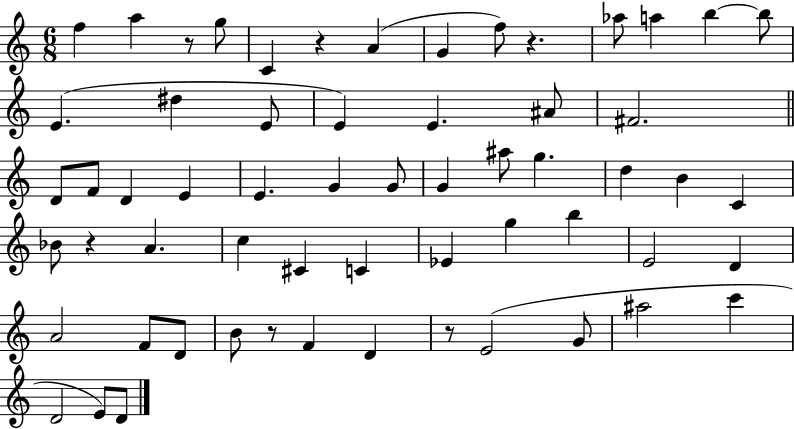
X:1
T:
M:6/8
L:1/8
K:C
f2 a2 z g | C2 z2 (A2 | G2 f) z3 | _a =a2 b2- b |
(E3 ^d2 E | E2) E3 ^A | ^F6 ||
K:C
D F D2 E2 | E3 G2 G | G2 ^a g3 | d2 B2 C2 |
_B z2 A3 | c2 ^C2 =C2 | _E2 g2 b2 | E4 D2 |
A4 F D | B z F2 D2 | z (E4 G | ^a4 c'2 |
D4 E) D |]